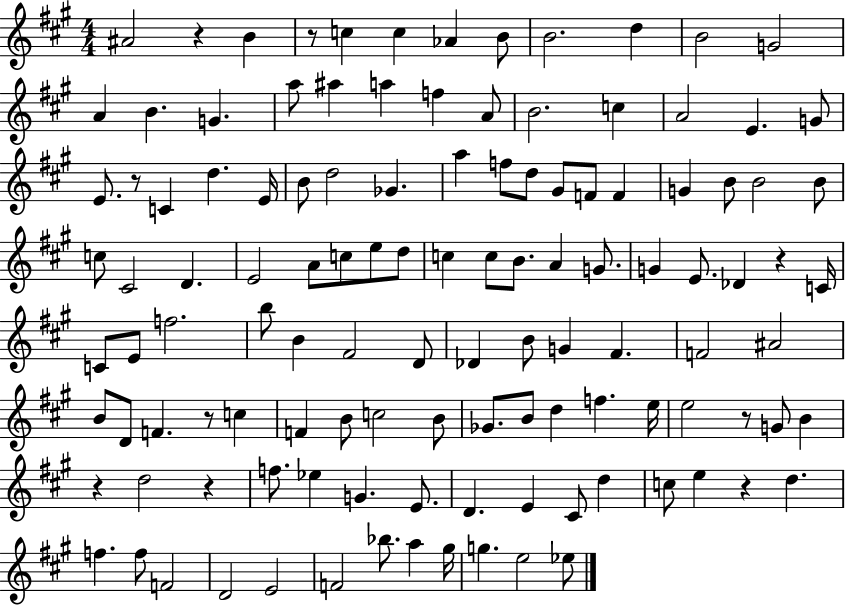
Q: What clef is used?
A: treble